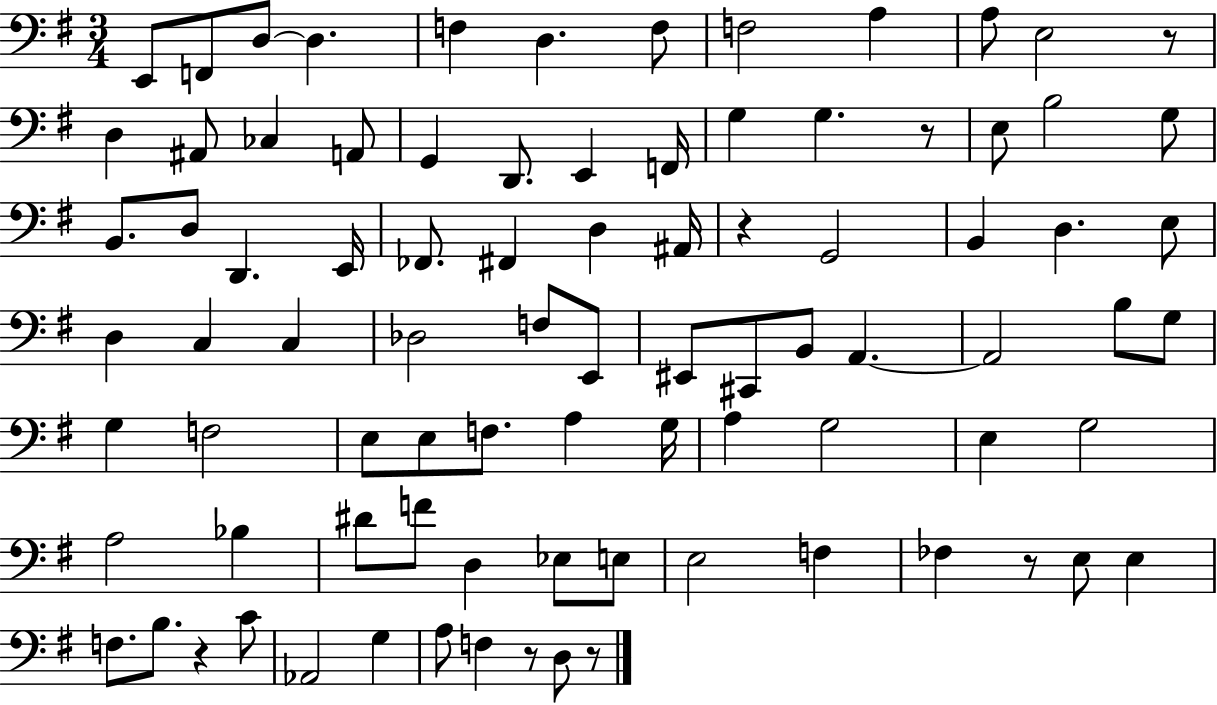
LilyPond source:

{
  \clef bass
  \numericTimeSignature
  \time 3/4
  \key g \major
  e,8 f,8 d8~ d4. | f4 d4. f8 | f2 a4 | a8 e2 r8 | \break d4 ais,8 ces4 a,8 | g,4 d,8. e,4 f,16 | g4 g4. r8 | e8 b2 g8 | \break b,8. d8 d,4. e,16 | fes,8. fis,4 d4 ais,16 | r4 g,2 | b,4 d4. e8 | \break d4 c4 c4 | des2 f8 e,8 | eis,8 cis,8 b,8 a,4.~ | a,2 b8 g8 | \break g4 f2 | e8 e8 f8. a4 g16 | a4 g2 | e4 g2 | \break a2 bes4 | dis'8 f'8 d4 ees8 e8 | e2 f4 | fes4 r8 e8 e4 | \break f8. b8. r4 c'8 | aes,2 g4 | a8 f4 r8 d8 r8 | \bar "|."
}